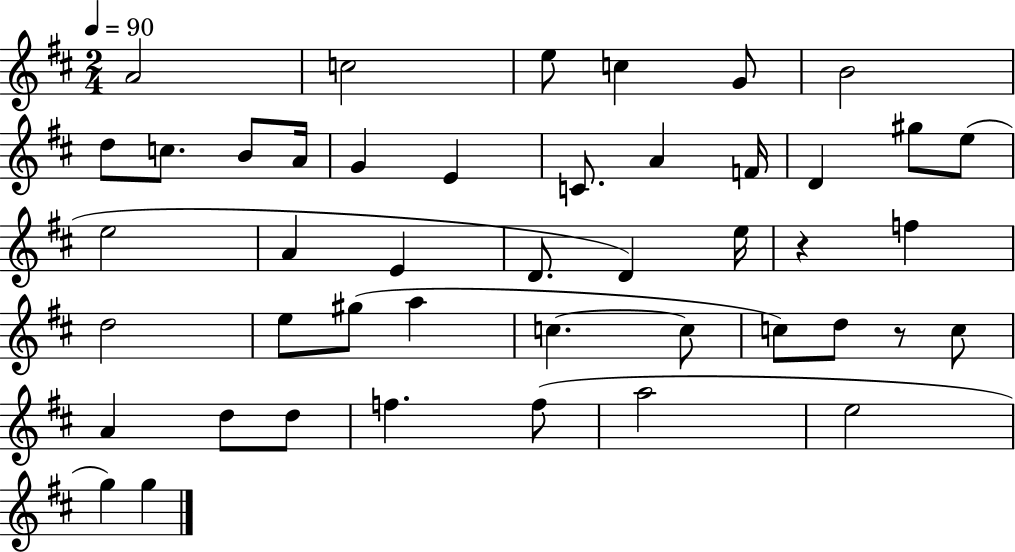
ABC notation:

X:1
T:
M:2/4
L:1/8
Q:1/4=90
K:D
A4 | =c4 | e =c2 G | B4 |
d =c3/2 B A/2 | G2 E2 | =C3/2 A2 =F/2 | D2 ^g (e |
e4 | A2 E2 | D3/2 D2) e/2 | z2 =f2 |
d4 | e (^g a2 | =c3- =c | =c) d z =c |
A2 d d | =f3 (=f | a4 | e4 |
g2) g2 |]